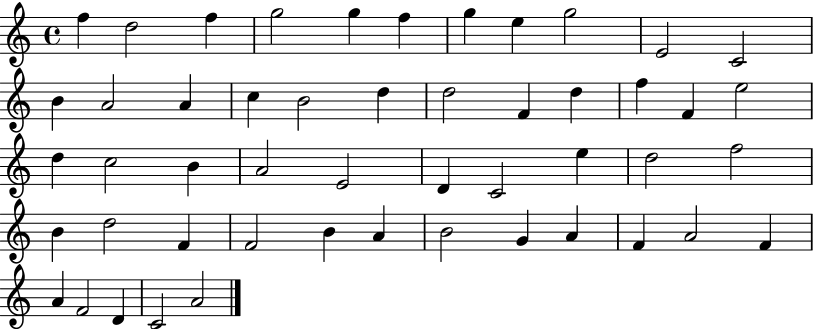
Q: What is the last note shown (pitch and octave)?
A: A4